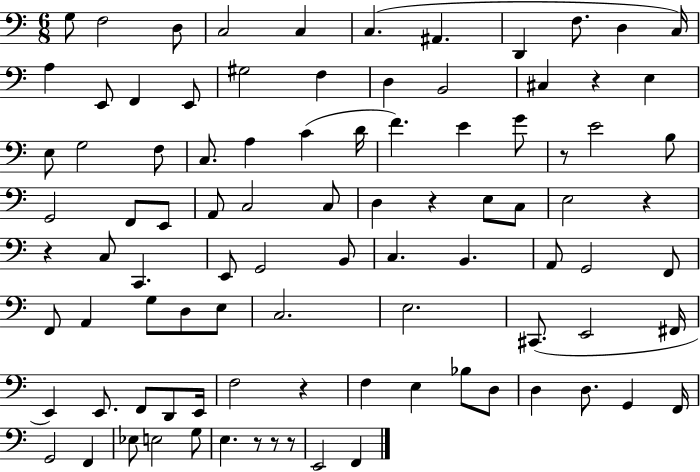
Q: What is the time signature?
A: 6/8